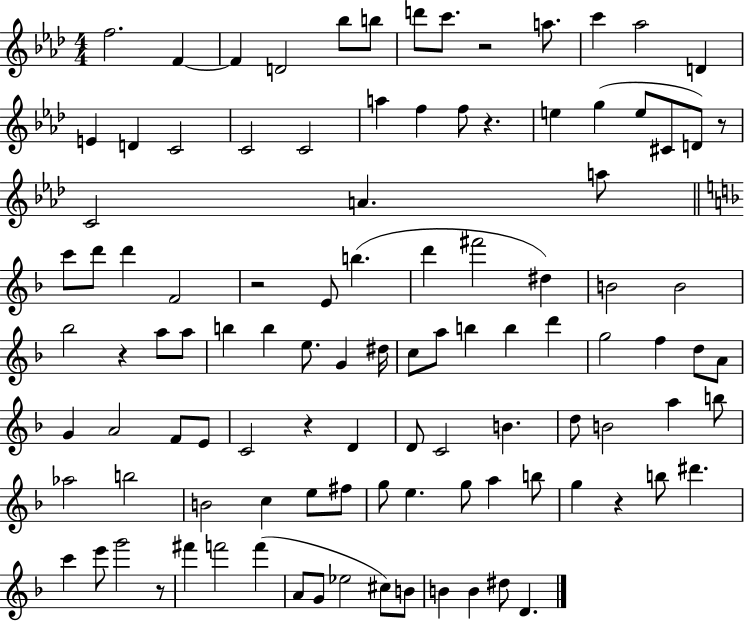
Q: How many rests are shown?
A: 8